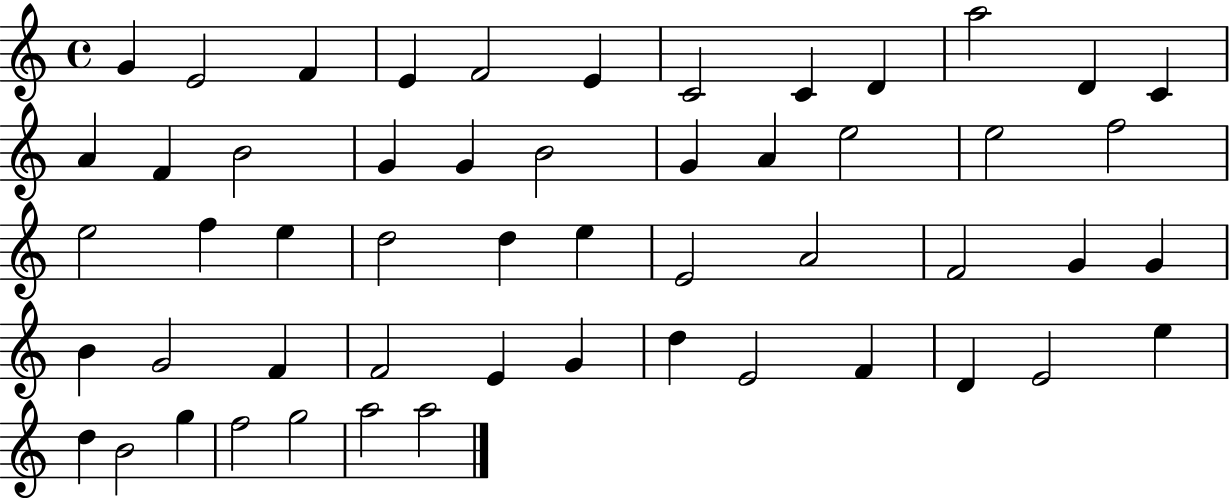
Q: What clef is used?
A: treble